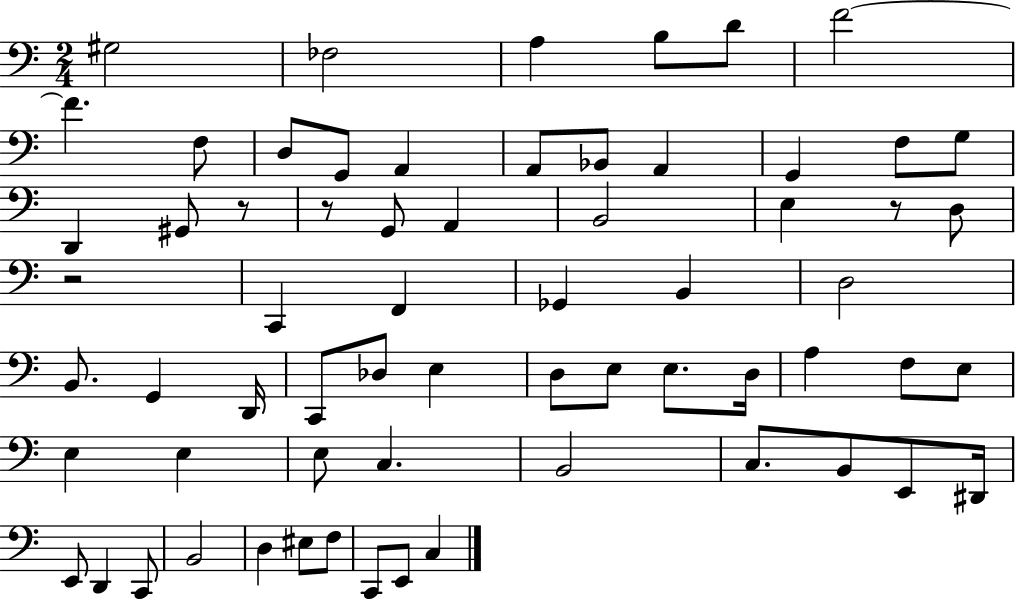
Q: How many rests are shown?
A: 4